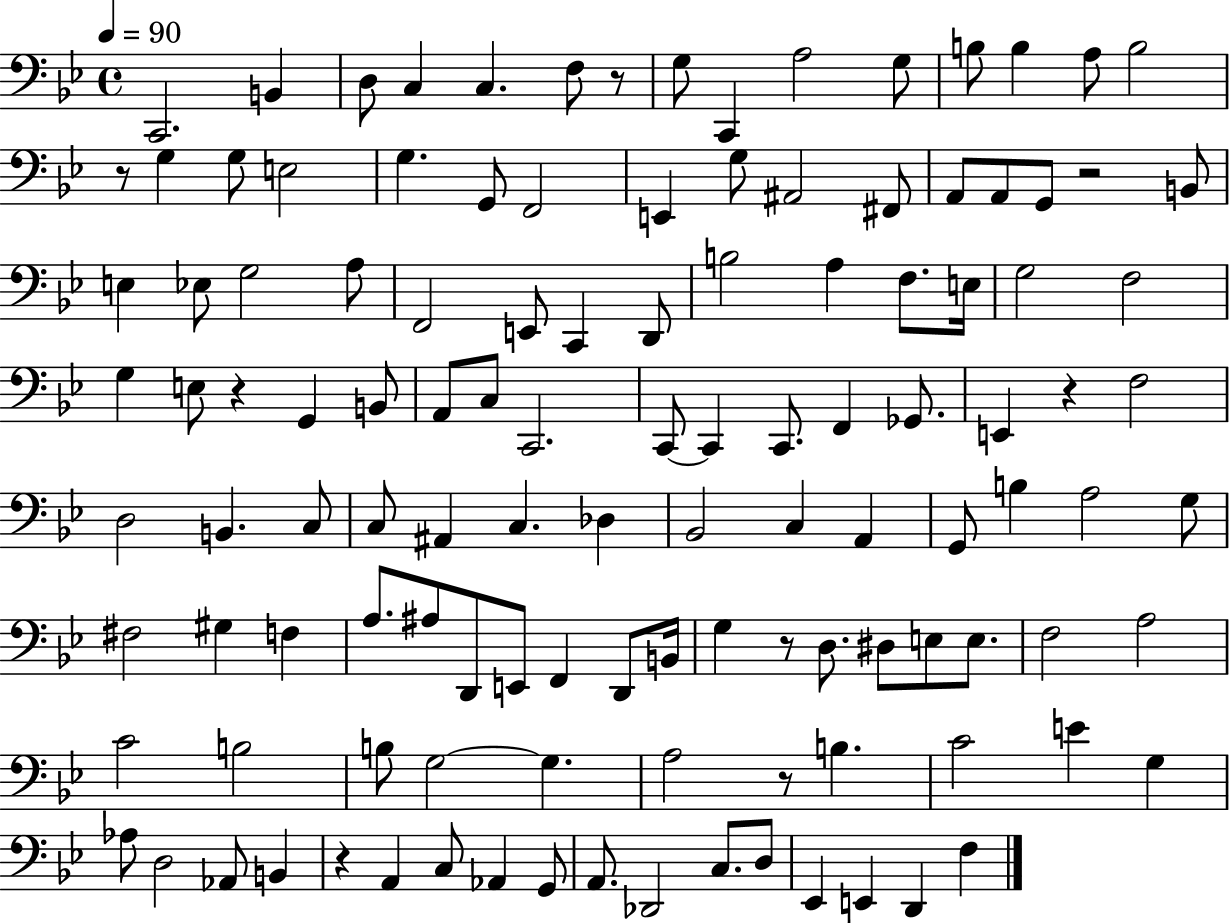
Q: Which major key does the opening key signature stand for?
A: Bb major